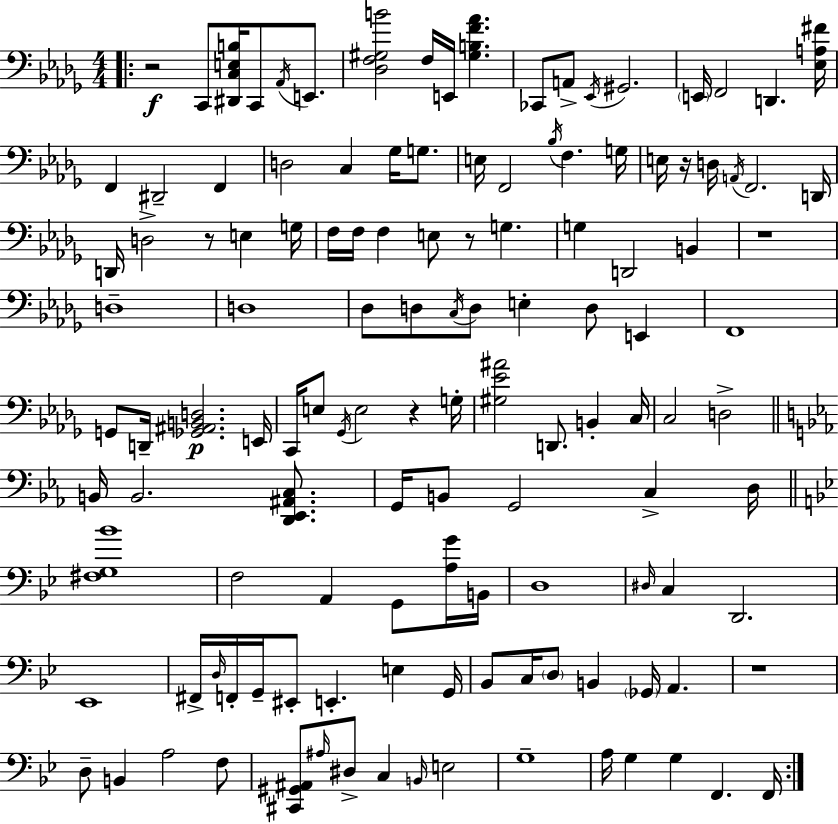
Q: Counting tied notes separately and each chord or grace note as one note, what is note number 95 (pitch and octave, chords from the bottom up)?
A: E#2